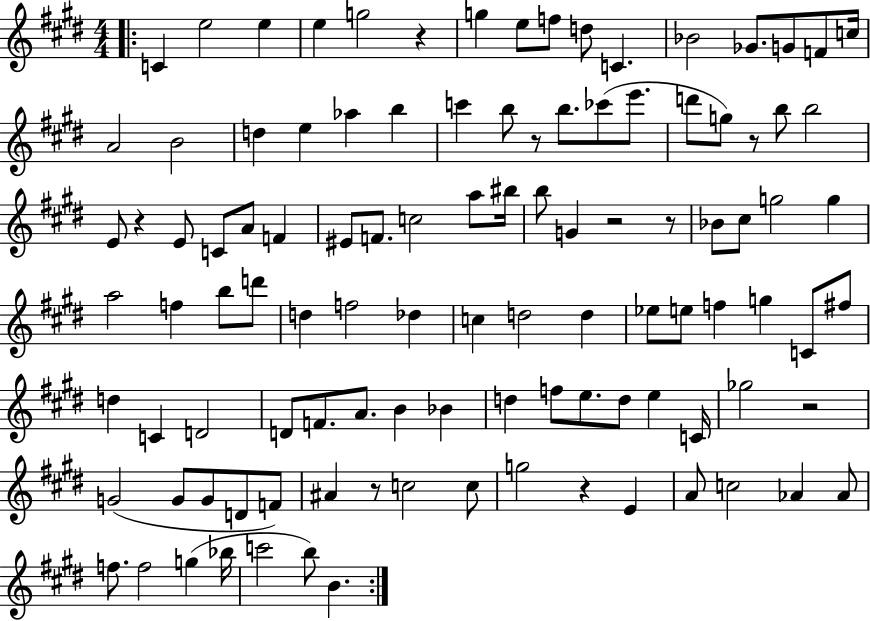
C4/q E5/h E5/q E5/q G5/h R/q G5/q E5/e F5/e D5/e C4/q. Bb4/h Gb4/e. G4/e F4/e C5/s A4/h B4/h D5/q E5/q Ab5/q B5/q C6/q B5/e R/e B5/e. Cb6/e E6/e. D6/e G5/e R/e B5/e B5/h E4/e R/q E4/e C4/e A4/e F4/q E#4/e F4/e. C5/h A5/e B#5/s B5/e G4/q R/h R/e Bb4/e C#5/e G5/h G5/q A5/h F5/q B5/e D6/e D5/q F5/h Db5/q C5/q D5/h D5/q Eb5/e E5/e F5/q G5/q C4/e F#5/e D5/q C4/q D4/h D4/e F4/e. A4/e. B4/q Bb4/q D5/q F5/e E5/e. D5/e E5/q C4/s Gb5/h R/h G4/h G4/e G4/e D4/e F4/e A#4/q R/e C5/h C5/e G5/h R/q E4/q A4/e C5/h Ab4/q Ab4/e F5/e. F5/h G5/q Bb5/s C6/h B5/e B4/q.